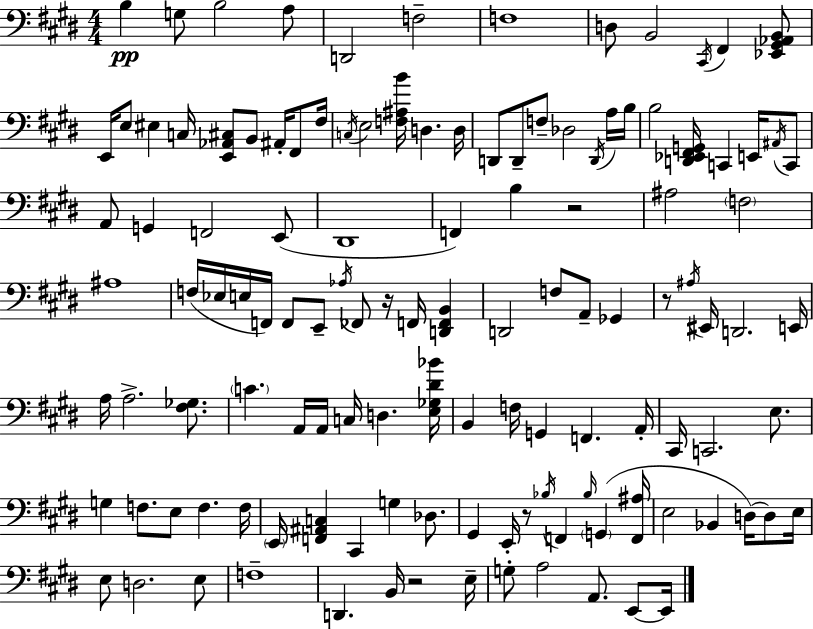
B3/q G3/e B3/h A3/e D2/h F3/h F3/w D3/e B2/h {C#2/s} F#2/q [Eb2,G#2,Ab2,B2]/e E2/s E3/e E#3/q C3/s [E2,Ab2,C#3]/e B2/e A#2/s F#2/e F#3/s {C3/s} E3/h [F3,A#3,B4]/s D3/q. D3/s D2/e D2/e F3/e Db3/h {D2/s} A3/s B3/s B3/h [D2,Eb2,F#2,G2]/s C2/q E2/s {A#2/s} C2/e A2/e G2/q F2/h E2/e D#2/w F2/q B3/q R/h A#3/h F3/h A#3/w F3/s Eb3/s E3/s F2/s F2/e E2/e {Ab3/s} Fb2/e R/s F2/s [D2,F2,B2]/q D2/h F3/e A2/e Gb2/q R/e {A#3/s} E#2/s D2/h. E2/s A3/s A3/h. [F#3,Gb3]/e. C4/q. A2/s A2/s C3/s D3/q. [E3,Gb3,D#4,Bb4]/s B2/q F3/s G2/q F2/q. A2/s C#2/s C2/h. E3/e. G3/q F3/e. E3/e F3/q. F3/s E2/s [F2,A#2,C3]/q C#2/q G3/q Db3/e. G#2/q E2/s R/e {Bb3/s} F2/q {Bb3/s} G2/q [F2,A#3]/s E3/h Bb2/q D3/s D3/e E3/s E3/e D3/h. E3/e F3/w D2/q. B2/s R/h E3/s G3/e A3/h A2/e. E2/e E2/s